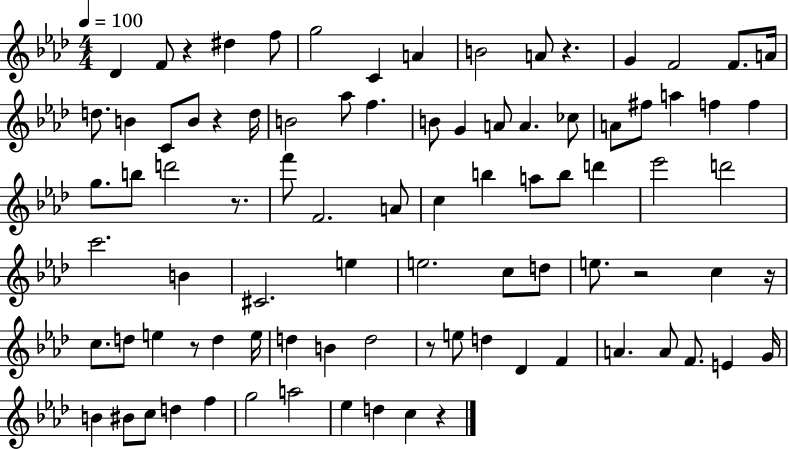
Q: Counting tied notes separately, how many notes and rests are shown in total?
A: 89